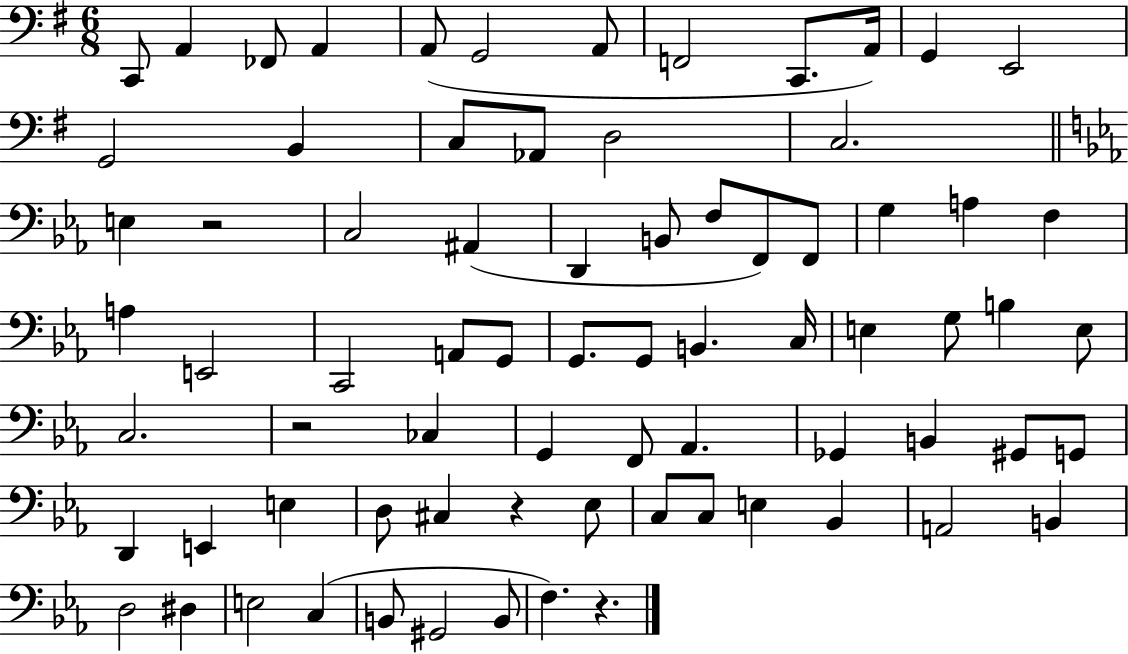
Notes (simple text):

C2/e A2/q Fb2/e A2/q A2/e G2/h A2/e F2/h C2/e. A2/s G2/q E2/h G2/h B2/q C3/e Ab2/e D3/h C3/h. E3/q R/h C3/h A#2/q D2/q B2/e F3/e F2/e F2/e G3/q A3/q F3/q A3/q E2/h C2/h A2/e G2/e G2/e. G2/e B2/q. C3/s E3/q G3/e B3/q E3/e C3/h. R/h Cb3/q G2/q F2/e Ab2/q. Gb2/q B2/q G#2/e G2/e D2/q E2/q E3/q D3/e C#3/q R/q Eb3/e C3/e C3/e E3/q Bb2/q A2/h B2/q D3/h D#3/q E3/h C3/q B2/e G#2/h B2/e F3/q. R/q.